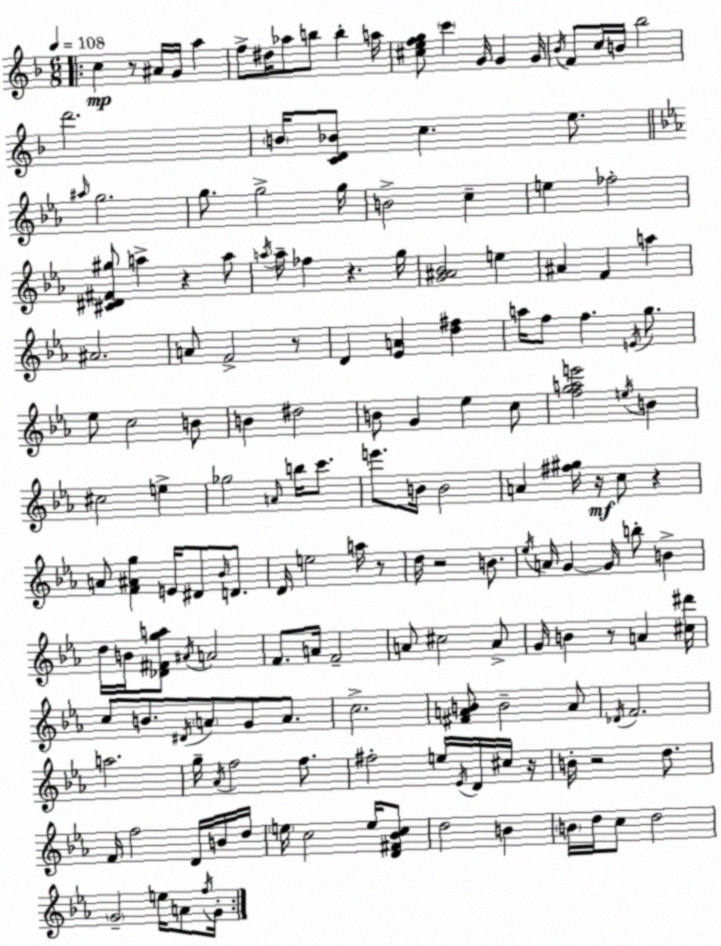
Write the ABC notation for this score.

X:1
T:
M:6/8
L:1/8
Q:1/4=108
K:Dm
|: !mp!c2 z ^A/2 G/2 =a2 | !accent!f ^d/2 _a =b .=b2 =a/2 | [^cefg] =c'2 G/2 G2 G/2 | {/B/2} F c/2 =B/2 _b4 |
d'6 | =B/2 [CD_B] c3 e3/2 ||
K:Eb
{^a/2} g6 | g3/2 !accent!g4 g/2 | !accent!=B4 !tenuto!c2 | =e2 ._f4 |
[^C^D^F^g] !accent!=a2 z2 =a | {/=a/2} !tenuto!=a/2 _f2 z3 g/2 | [G^AB]4 =e2 | ^A2 F2 =a2 |
^A6 | =A !accent!F4 z | D2 [E=A]2 [d^f]2 | =a/2 f f3 {/=E/2} g3/2 |
e c4 =B | =B2 ^d4 | =B G2 e2 c | [fg=a=e']4 {/=e/2} =B2 |
^c4 !accent!=e2 | _g4 {=A/2} =b/2 c'3/2 | =e'3/2 =B/2 =B4 | =A2 [^f^g]/2 !mf!z/2 c z2 |
=A [F^Ag]2 =E/2 ^D {B/2} =D3/2 | D/2 =e4 =a/2 z | d/2 z4 =B3/2 | {/e/2} =A/2 G2- G/2 .=b !accent!=B2 |
d/2 =B/2 [_D^Fg=a] {/^A/2} =A4 | F3/2 =A/2 !tenuto!F4 | =A ^c4 !accent!=A | G/2 =B2 z =A2 [^c^d']/2 |
c =B3/2 {/^D/2} =A G =A3/2 | !accent!c6 | [^F=A=B] !tenuto!=B4 =A | {/_D/2} F6 |
=a6 | !tenuto!g/2 {/A/2} f4 f3/2 | .^f4 =e/2 {/_E/2} D/2 ^c/2 z/2 | .=B/2 z4 d3/2 |
F/2 f4 D/2 =B/2 d/2 | =e/2 c4 =e/2 [D^FBc] | d4 =B2 | =B/2 d/2 c d4 |
!tenuto!G4 =e/2 =A {/f/2} .G/2 :|